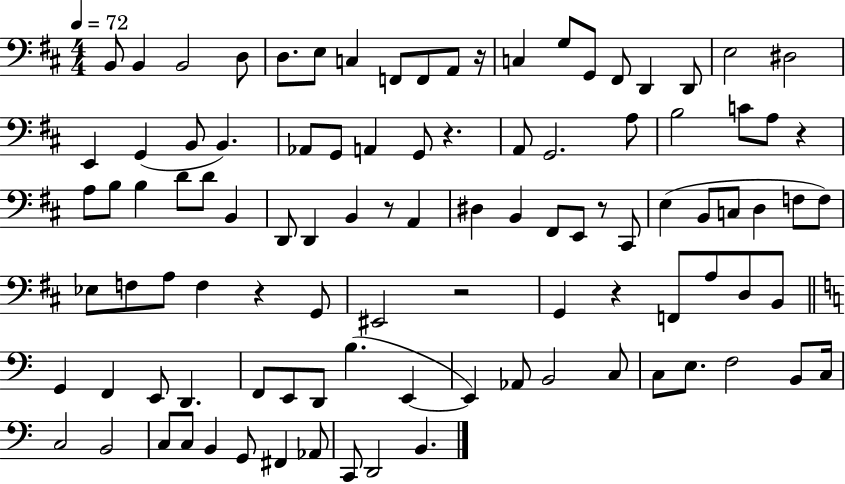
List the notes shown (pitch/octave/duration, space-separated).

B2/e B2/q B2/h D3/e D3/e. E3/e C3/q F2/e F2/e A2/e R/s C3/q G3/e G2/e F#2/e D2/q D2/e E3/h D#3/h E2/q G2/q B2/e B2/q. Ab2/e G2/e A2/q G2/e R/q. A2/e G2/h. A3/e B3/h C4/e A3/e R/q A3/e B3/e B3/q D4/e D4/e B2/q D2/e D2/q B2/q R/e A2/q D#3/q B2/q F#2/e E2/e R/e C#2/e E3/q B2/e C3/e D3/q F3/e F3/e Eb3/e F3/e A3/e F3/q R/q G2/e E#2/h R/h G2/q R/q F2/e A3/e D3/e B2/e G2/q F2/q E2/e D2/q. F2/e E2/e D2/e B3/q. E2/q E2/q Ab2/e B2/h C3/e C3/e E3/e. F3/h B2/e C3/s C3/h B2/h C3/e C3/e B2/q G2/e F#2/q Ab2/e C2/e D2/h B2/q.